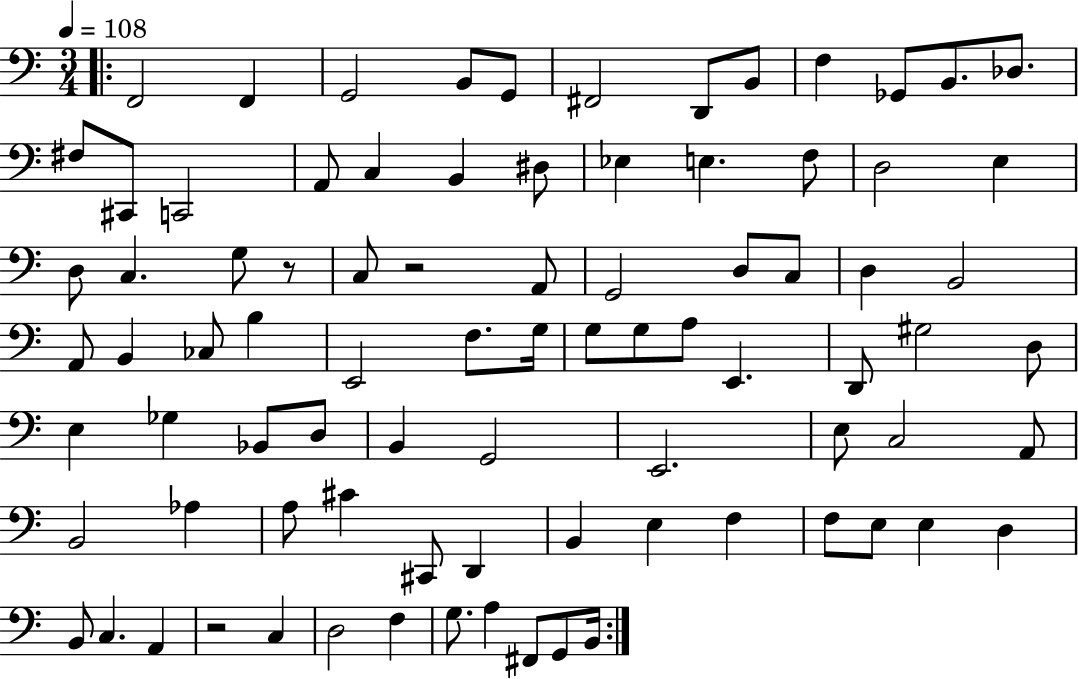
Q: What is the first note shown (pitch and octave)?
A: F2